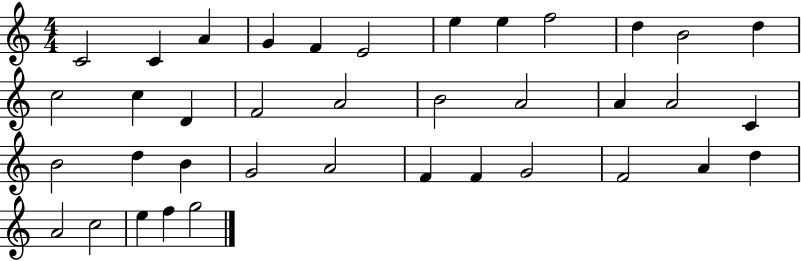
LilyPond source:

{
  \clef treble
  \numericTimeSignature
  \time 4/4
  \key c \major
  c'2 c'4 a'4 | g'4 f'4 e'2 | e''4 e''4 f''2 | d''4 b'2 d''4 | \break c''2 c''4 d'4 | f'2 a'2 | b'2 a'2 | a'4 a'2 c'4 | \break b'2 d''4 b'4 | g'2 a'2 | f'4 f'4 g'2 | f'2 a'4 d''4 | \break a'2 c''2 | e''4 f''4 g''2 | \bar "|."
}